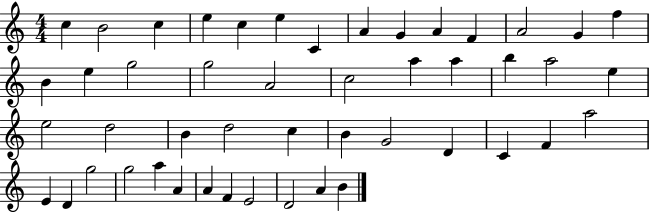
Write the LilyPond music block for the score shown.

{
  \clef treble
  \numericTimeSignature
  \time 4/4
  \key c \major
  c''4 b'2 c''4 | e''4 c''4 e''4 c'4 | a'4 g'4 a'4 f'4 | a'2 g'4 f''4 | \break b'4 e''4 g''2 | g''2 a'2 | c''2 a''4 a''4 | b''4 a''2 e''4 | \break e''2 d''2 | b'4 d''2 c''4 | b'4 g'2 d'4 | c'4 f'4 a''2 | \break e'4 d'4 g''2 | g''2 a''4 a'4 | a'4 f'4 e'2 | d'2 a'4 b'4 | \break \bar "|."
}